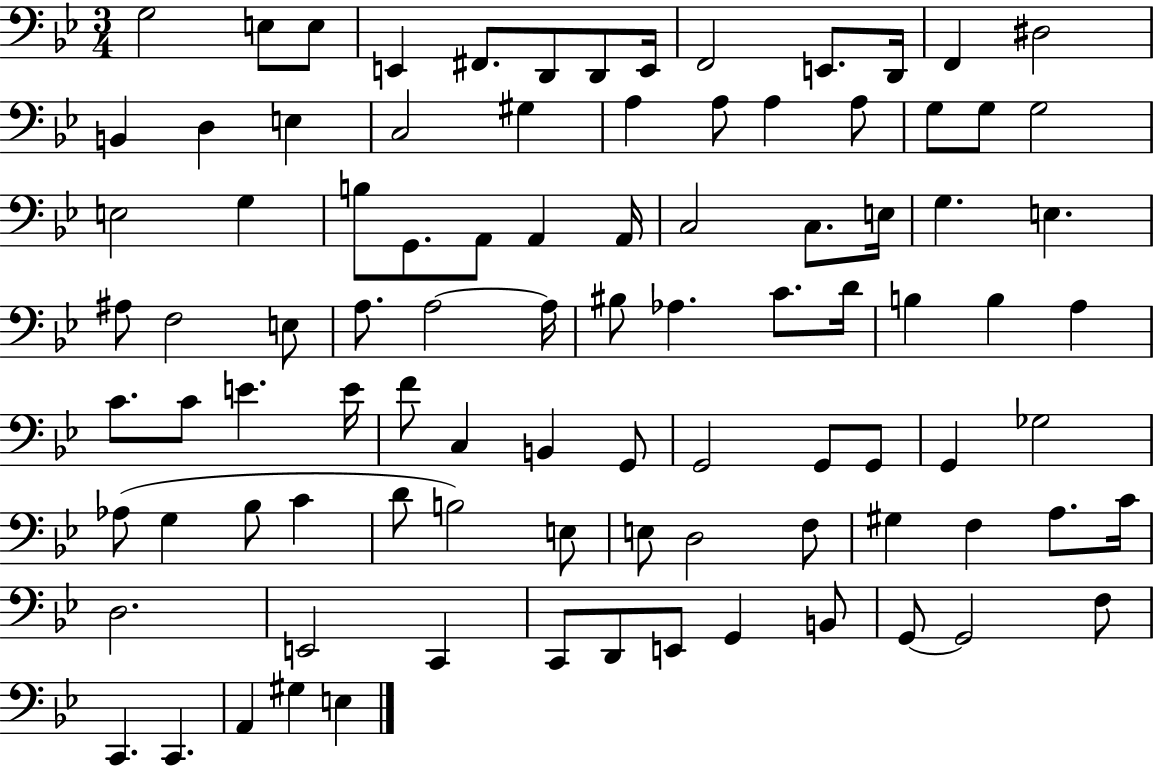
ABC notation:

X:1
T:
M:3/4
L:1/8
K:Bb clef=bass
G,4 =E, =E, | =E,,2 ^F,,3/2 D,, D,, =E,,/2 | F,,4 =E,,3/2 D,,/2 | F,,2 ^D,4 |
=B,,2 D,2 =E,2 | C,4 ^G,2 | A,2 A, A,2 A, | G, G, G,4 |
=E,4 G,2 | =B, G,,3/2 A,, A,,2 A,,/2 | C,4 C,3/2 =E,/2 | G,3 =E,3 |
^A, F,4 =E, | A,3/2 A,4- A,/2 | ^B, _A,3 C3/2 D/2 | =B,2 =B,2 A,2 |
C3/2 C =E3 =E/2 | F C,2 =B,,2 G,, | G,,4 G,, G,, | G,,2 _G,4 |
(_A, G,2 B, C2 | D =B,4) =E, | =E, D,4 F, | ^G,2 F,2 A,3/2 C/2 |
D,6 | =E,,4 C,,2 | C,, D,, =E,, G,,2 =B,, | G,,- G,,4 F, |
C,,3 C,,3 | A,,2 ^G,2 =E,2 |]